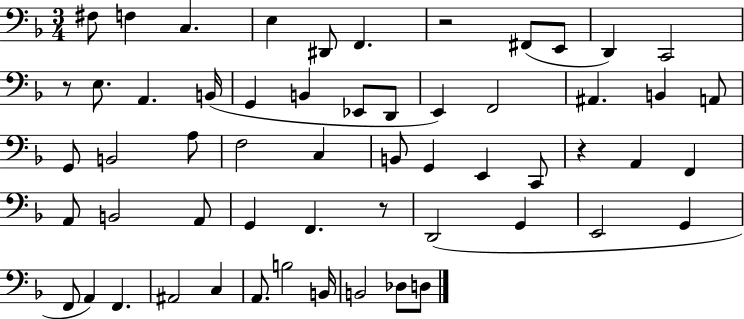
F#3/e F3/q C3/q. E3/q D#2/e F2/q. R/h F#2/e E2/e D2/q C2/h R/e E3/e. A2/q. B2/s G2/q B2/q Eb2/e D2/e E2/q F2/h A#2/q. B2/q A2/e G2/e B2/h A3/e F3/h C3/q B2/e G2/q E2/q C2/e R/q A2/q F2/q A2/e B2/h A2/e G2/q F2/q. R/e D2/h G2/q E2/h G2/q F2/e A2/q F2/q. A#2/h C3/q A2/e. B3/h B2/s B2/h Db3/e D3/e